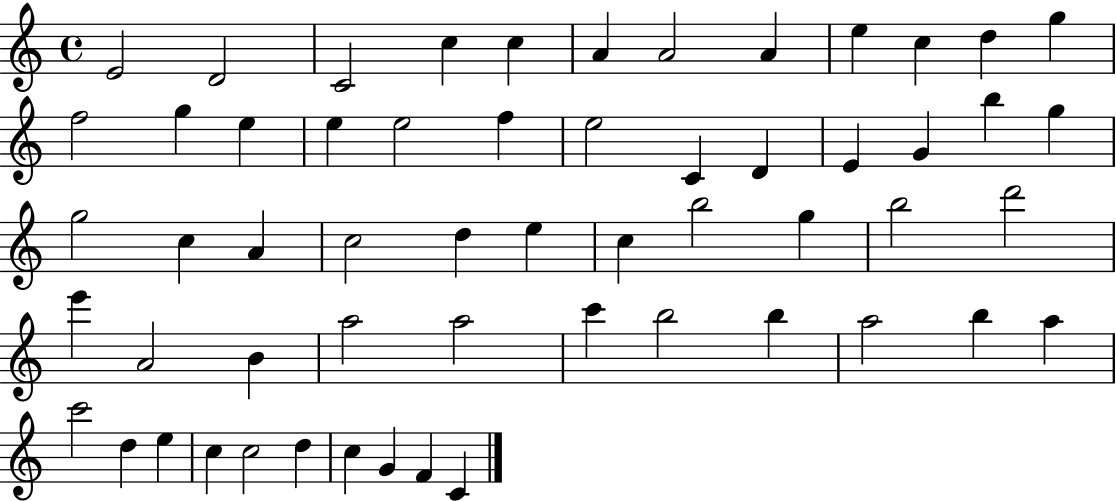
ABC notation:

X:1
T:
M:C
L:1/8
K:C
E4 D4 | C4 c2 c2 | A2 A4 A2 | e2 c2 d2 g2 |
f4 g2 e2 | e2 e4 f2 | e4 C2 D2 | E2 G2 b2 g2 |
g4 c2 A2 | c4 d2 e2 | c2 b4 g2 | b4 d'4 |
e'2 A4 B2 | a4 a4 | c'2 b4 b2 | a4 b2 a2 |
c'4 d2 e2 | c2 c4 d2 | c2 G2 F2 C2 |]